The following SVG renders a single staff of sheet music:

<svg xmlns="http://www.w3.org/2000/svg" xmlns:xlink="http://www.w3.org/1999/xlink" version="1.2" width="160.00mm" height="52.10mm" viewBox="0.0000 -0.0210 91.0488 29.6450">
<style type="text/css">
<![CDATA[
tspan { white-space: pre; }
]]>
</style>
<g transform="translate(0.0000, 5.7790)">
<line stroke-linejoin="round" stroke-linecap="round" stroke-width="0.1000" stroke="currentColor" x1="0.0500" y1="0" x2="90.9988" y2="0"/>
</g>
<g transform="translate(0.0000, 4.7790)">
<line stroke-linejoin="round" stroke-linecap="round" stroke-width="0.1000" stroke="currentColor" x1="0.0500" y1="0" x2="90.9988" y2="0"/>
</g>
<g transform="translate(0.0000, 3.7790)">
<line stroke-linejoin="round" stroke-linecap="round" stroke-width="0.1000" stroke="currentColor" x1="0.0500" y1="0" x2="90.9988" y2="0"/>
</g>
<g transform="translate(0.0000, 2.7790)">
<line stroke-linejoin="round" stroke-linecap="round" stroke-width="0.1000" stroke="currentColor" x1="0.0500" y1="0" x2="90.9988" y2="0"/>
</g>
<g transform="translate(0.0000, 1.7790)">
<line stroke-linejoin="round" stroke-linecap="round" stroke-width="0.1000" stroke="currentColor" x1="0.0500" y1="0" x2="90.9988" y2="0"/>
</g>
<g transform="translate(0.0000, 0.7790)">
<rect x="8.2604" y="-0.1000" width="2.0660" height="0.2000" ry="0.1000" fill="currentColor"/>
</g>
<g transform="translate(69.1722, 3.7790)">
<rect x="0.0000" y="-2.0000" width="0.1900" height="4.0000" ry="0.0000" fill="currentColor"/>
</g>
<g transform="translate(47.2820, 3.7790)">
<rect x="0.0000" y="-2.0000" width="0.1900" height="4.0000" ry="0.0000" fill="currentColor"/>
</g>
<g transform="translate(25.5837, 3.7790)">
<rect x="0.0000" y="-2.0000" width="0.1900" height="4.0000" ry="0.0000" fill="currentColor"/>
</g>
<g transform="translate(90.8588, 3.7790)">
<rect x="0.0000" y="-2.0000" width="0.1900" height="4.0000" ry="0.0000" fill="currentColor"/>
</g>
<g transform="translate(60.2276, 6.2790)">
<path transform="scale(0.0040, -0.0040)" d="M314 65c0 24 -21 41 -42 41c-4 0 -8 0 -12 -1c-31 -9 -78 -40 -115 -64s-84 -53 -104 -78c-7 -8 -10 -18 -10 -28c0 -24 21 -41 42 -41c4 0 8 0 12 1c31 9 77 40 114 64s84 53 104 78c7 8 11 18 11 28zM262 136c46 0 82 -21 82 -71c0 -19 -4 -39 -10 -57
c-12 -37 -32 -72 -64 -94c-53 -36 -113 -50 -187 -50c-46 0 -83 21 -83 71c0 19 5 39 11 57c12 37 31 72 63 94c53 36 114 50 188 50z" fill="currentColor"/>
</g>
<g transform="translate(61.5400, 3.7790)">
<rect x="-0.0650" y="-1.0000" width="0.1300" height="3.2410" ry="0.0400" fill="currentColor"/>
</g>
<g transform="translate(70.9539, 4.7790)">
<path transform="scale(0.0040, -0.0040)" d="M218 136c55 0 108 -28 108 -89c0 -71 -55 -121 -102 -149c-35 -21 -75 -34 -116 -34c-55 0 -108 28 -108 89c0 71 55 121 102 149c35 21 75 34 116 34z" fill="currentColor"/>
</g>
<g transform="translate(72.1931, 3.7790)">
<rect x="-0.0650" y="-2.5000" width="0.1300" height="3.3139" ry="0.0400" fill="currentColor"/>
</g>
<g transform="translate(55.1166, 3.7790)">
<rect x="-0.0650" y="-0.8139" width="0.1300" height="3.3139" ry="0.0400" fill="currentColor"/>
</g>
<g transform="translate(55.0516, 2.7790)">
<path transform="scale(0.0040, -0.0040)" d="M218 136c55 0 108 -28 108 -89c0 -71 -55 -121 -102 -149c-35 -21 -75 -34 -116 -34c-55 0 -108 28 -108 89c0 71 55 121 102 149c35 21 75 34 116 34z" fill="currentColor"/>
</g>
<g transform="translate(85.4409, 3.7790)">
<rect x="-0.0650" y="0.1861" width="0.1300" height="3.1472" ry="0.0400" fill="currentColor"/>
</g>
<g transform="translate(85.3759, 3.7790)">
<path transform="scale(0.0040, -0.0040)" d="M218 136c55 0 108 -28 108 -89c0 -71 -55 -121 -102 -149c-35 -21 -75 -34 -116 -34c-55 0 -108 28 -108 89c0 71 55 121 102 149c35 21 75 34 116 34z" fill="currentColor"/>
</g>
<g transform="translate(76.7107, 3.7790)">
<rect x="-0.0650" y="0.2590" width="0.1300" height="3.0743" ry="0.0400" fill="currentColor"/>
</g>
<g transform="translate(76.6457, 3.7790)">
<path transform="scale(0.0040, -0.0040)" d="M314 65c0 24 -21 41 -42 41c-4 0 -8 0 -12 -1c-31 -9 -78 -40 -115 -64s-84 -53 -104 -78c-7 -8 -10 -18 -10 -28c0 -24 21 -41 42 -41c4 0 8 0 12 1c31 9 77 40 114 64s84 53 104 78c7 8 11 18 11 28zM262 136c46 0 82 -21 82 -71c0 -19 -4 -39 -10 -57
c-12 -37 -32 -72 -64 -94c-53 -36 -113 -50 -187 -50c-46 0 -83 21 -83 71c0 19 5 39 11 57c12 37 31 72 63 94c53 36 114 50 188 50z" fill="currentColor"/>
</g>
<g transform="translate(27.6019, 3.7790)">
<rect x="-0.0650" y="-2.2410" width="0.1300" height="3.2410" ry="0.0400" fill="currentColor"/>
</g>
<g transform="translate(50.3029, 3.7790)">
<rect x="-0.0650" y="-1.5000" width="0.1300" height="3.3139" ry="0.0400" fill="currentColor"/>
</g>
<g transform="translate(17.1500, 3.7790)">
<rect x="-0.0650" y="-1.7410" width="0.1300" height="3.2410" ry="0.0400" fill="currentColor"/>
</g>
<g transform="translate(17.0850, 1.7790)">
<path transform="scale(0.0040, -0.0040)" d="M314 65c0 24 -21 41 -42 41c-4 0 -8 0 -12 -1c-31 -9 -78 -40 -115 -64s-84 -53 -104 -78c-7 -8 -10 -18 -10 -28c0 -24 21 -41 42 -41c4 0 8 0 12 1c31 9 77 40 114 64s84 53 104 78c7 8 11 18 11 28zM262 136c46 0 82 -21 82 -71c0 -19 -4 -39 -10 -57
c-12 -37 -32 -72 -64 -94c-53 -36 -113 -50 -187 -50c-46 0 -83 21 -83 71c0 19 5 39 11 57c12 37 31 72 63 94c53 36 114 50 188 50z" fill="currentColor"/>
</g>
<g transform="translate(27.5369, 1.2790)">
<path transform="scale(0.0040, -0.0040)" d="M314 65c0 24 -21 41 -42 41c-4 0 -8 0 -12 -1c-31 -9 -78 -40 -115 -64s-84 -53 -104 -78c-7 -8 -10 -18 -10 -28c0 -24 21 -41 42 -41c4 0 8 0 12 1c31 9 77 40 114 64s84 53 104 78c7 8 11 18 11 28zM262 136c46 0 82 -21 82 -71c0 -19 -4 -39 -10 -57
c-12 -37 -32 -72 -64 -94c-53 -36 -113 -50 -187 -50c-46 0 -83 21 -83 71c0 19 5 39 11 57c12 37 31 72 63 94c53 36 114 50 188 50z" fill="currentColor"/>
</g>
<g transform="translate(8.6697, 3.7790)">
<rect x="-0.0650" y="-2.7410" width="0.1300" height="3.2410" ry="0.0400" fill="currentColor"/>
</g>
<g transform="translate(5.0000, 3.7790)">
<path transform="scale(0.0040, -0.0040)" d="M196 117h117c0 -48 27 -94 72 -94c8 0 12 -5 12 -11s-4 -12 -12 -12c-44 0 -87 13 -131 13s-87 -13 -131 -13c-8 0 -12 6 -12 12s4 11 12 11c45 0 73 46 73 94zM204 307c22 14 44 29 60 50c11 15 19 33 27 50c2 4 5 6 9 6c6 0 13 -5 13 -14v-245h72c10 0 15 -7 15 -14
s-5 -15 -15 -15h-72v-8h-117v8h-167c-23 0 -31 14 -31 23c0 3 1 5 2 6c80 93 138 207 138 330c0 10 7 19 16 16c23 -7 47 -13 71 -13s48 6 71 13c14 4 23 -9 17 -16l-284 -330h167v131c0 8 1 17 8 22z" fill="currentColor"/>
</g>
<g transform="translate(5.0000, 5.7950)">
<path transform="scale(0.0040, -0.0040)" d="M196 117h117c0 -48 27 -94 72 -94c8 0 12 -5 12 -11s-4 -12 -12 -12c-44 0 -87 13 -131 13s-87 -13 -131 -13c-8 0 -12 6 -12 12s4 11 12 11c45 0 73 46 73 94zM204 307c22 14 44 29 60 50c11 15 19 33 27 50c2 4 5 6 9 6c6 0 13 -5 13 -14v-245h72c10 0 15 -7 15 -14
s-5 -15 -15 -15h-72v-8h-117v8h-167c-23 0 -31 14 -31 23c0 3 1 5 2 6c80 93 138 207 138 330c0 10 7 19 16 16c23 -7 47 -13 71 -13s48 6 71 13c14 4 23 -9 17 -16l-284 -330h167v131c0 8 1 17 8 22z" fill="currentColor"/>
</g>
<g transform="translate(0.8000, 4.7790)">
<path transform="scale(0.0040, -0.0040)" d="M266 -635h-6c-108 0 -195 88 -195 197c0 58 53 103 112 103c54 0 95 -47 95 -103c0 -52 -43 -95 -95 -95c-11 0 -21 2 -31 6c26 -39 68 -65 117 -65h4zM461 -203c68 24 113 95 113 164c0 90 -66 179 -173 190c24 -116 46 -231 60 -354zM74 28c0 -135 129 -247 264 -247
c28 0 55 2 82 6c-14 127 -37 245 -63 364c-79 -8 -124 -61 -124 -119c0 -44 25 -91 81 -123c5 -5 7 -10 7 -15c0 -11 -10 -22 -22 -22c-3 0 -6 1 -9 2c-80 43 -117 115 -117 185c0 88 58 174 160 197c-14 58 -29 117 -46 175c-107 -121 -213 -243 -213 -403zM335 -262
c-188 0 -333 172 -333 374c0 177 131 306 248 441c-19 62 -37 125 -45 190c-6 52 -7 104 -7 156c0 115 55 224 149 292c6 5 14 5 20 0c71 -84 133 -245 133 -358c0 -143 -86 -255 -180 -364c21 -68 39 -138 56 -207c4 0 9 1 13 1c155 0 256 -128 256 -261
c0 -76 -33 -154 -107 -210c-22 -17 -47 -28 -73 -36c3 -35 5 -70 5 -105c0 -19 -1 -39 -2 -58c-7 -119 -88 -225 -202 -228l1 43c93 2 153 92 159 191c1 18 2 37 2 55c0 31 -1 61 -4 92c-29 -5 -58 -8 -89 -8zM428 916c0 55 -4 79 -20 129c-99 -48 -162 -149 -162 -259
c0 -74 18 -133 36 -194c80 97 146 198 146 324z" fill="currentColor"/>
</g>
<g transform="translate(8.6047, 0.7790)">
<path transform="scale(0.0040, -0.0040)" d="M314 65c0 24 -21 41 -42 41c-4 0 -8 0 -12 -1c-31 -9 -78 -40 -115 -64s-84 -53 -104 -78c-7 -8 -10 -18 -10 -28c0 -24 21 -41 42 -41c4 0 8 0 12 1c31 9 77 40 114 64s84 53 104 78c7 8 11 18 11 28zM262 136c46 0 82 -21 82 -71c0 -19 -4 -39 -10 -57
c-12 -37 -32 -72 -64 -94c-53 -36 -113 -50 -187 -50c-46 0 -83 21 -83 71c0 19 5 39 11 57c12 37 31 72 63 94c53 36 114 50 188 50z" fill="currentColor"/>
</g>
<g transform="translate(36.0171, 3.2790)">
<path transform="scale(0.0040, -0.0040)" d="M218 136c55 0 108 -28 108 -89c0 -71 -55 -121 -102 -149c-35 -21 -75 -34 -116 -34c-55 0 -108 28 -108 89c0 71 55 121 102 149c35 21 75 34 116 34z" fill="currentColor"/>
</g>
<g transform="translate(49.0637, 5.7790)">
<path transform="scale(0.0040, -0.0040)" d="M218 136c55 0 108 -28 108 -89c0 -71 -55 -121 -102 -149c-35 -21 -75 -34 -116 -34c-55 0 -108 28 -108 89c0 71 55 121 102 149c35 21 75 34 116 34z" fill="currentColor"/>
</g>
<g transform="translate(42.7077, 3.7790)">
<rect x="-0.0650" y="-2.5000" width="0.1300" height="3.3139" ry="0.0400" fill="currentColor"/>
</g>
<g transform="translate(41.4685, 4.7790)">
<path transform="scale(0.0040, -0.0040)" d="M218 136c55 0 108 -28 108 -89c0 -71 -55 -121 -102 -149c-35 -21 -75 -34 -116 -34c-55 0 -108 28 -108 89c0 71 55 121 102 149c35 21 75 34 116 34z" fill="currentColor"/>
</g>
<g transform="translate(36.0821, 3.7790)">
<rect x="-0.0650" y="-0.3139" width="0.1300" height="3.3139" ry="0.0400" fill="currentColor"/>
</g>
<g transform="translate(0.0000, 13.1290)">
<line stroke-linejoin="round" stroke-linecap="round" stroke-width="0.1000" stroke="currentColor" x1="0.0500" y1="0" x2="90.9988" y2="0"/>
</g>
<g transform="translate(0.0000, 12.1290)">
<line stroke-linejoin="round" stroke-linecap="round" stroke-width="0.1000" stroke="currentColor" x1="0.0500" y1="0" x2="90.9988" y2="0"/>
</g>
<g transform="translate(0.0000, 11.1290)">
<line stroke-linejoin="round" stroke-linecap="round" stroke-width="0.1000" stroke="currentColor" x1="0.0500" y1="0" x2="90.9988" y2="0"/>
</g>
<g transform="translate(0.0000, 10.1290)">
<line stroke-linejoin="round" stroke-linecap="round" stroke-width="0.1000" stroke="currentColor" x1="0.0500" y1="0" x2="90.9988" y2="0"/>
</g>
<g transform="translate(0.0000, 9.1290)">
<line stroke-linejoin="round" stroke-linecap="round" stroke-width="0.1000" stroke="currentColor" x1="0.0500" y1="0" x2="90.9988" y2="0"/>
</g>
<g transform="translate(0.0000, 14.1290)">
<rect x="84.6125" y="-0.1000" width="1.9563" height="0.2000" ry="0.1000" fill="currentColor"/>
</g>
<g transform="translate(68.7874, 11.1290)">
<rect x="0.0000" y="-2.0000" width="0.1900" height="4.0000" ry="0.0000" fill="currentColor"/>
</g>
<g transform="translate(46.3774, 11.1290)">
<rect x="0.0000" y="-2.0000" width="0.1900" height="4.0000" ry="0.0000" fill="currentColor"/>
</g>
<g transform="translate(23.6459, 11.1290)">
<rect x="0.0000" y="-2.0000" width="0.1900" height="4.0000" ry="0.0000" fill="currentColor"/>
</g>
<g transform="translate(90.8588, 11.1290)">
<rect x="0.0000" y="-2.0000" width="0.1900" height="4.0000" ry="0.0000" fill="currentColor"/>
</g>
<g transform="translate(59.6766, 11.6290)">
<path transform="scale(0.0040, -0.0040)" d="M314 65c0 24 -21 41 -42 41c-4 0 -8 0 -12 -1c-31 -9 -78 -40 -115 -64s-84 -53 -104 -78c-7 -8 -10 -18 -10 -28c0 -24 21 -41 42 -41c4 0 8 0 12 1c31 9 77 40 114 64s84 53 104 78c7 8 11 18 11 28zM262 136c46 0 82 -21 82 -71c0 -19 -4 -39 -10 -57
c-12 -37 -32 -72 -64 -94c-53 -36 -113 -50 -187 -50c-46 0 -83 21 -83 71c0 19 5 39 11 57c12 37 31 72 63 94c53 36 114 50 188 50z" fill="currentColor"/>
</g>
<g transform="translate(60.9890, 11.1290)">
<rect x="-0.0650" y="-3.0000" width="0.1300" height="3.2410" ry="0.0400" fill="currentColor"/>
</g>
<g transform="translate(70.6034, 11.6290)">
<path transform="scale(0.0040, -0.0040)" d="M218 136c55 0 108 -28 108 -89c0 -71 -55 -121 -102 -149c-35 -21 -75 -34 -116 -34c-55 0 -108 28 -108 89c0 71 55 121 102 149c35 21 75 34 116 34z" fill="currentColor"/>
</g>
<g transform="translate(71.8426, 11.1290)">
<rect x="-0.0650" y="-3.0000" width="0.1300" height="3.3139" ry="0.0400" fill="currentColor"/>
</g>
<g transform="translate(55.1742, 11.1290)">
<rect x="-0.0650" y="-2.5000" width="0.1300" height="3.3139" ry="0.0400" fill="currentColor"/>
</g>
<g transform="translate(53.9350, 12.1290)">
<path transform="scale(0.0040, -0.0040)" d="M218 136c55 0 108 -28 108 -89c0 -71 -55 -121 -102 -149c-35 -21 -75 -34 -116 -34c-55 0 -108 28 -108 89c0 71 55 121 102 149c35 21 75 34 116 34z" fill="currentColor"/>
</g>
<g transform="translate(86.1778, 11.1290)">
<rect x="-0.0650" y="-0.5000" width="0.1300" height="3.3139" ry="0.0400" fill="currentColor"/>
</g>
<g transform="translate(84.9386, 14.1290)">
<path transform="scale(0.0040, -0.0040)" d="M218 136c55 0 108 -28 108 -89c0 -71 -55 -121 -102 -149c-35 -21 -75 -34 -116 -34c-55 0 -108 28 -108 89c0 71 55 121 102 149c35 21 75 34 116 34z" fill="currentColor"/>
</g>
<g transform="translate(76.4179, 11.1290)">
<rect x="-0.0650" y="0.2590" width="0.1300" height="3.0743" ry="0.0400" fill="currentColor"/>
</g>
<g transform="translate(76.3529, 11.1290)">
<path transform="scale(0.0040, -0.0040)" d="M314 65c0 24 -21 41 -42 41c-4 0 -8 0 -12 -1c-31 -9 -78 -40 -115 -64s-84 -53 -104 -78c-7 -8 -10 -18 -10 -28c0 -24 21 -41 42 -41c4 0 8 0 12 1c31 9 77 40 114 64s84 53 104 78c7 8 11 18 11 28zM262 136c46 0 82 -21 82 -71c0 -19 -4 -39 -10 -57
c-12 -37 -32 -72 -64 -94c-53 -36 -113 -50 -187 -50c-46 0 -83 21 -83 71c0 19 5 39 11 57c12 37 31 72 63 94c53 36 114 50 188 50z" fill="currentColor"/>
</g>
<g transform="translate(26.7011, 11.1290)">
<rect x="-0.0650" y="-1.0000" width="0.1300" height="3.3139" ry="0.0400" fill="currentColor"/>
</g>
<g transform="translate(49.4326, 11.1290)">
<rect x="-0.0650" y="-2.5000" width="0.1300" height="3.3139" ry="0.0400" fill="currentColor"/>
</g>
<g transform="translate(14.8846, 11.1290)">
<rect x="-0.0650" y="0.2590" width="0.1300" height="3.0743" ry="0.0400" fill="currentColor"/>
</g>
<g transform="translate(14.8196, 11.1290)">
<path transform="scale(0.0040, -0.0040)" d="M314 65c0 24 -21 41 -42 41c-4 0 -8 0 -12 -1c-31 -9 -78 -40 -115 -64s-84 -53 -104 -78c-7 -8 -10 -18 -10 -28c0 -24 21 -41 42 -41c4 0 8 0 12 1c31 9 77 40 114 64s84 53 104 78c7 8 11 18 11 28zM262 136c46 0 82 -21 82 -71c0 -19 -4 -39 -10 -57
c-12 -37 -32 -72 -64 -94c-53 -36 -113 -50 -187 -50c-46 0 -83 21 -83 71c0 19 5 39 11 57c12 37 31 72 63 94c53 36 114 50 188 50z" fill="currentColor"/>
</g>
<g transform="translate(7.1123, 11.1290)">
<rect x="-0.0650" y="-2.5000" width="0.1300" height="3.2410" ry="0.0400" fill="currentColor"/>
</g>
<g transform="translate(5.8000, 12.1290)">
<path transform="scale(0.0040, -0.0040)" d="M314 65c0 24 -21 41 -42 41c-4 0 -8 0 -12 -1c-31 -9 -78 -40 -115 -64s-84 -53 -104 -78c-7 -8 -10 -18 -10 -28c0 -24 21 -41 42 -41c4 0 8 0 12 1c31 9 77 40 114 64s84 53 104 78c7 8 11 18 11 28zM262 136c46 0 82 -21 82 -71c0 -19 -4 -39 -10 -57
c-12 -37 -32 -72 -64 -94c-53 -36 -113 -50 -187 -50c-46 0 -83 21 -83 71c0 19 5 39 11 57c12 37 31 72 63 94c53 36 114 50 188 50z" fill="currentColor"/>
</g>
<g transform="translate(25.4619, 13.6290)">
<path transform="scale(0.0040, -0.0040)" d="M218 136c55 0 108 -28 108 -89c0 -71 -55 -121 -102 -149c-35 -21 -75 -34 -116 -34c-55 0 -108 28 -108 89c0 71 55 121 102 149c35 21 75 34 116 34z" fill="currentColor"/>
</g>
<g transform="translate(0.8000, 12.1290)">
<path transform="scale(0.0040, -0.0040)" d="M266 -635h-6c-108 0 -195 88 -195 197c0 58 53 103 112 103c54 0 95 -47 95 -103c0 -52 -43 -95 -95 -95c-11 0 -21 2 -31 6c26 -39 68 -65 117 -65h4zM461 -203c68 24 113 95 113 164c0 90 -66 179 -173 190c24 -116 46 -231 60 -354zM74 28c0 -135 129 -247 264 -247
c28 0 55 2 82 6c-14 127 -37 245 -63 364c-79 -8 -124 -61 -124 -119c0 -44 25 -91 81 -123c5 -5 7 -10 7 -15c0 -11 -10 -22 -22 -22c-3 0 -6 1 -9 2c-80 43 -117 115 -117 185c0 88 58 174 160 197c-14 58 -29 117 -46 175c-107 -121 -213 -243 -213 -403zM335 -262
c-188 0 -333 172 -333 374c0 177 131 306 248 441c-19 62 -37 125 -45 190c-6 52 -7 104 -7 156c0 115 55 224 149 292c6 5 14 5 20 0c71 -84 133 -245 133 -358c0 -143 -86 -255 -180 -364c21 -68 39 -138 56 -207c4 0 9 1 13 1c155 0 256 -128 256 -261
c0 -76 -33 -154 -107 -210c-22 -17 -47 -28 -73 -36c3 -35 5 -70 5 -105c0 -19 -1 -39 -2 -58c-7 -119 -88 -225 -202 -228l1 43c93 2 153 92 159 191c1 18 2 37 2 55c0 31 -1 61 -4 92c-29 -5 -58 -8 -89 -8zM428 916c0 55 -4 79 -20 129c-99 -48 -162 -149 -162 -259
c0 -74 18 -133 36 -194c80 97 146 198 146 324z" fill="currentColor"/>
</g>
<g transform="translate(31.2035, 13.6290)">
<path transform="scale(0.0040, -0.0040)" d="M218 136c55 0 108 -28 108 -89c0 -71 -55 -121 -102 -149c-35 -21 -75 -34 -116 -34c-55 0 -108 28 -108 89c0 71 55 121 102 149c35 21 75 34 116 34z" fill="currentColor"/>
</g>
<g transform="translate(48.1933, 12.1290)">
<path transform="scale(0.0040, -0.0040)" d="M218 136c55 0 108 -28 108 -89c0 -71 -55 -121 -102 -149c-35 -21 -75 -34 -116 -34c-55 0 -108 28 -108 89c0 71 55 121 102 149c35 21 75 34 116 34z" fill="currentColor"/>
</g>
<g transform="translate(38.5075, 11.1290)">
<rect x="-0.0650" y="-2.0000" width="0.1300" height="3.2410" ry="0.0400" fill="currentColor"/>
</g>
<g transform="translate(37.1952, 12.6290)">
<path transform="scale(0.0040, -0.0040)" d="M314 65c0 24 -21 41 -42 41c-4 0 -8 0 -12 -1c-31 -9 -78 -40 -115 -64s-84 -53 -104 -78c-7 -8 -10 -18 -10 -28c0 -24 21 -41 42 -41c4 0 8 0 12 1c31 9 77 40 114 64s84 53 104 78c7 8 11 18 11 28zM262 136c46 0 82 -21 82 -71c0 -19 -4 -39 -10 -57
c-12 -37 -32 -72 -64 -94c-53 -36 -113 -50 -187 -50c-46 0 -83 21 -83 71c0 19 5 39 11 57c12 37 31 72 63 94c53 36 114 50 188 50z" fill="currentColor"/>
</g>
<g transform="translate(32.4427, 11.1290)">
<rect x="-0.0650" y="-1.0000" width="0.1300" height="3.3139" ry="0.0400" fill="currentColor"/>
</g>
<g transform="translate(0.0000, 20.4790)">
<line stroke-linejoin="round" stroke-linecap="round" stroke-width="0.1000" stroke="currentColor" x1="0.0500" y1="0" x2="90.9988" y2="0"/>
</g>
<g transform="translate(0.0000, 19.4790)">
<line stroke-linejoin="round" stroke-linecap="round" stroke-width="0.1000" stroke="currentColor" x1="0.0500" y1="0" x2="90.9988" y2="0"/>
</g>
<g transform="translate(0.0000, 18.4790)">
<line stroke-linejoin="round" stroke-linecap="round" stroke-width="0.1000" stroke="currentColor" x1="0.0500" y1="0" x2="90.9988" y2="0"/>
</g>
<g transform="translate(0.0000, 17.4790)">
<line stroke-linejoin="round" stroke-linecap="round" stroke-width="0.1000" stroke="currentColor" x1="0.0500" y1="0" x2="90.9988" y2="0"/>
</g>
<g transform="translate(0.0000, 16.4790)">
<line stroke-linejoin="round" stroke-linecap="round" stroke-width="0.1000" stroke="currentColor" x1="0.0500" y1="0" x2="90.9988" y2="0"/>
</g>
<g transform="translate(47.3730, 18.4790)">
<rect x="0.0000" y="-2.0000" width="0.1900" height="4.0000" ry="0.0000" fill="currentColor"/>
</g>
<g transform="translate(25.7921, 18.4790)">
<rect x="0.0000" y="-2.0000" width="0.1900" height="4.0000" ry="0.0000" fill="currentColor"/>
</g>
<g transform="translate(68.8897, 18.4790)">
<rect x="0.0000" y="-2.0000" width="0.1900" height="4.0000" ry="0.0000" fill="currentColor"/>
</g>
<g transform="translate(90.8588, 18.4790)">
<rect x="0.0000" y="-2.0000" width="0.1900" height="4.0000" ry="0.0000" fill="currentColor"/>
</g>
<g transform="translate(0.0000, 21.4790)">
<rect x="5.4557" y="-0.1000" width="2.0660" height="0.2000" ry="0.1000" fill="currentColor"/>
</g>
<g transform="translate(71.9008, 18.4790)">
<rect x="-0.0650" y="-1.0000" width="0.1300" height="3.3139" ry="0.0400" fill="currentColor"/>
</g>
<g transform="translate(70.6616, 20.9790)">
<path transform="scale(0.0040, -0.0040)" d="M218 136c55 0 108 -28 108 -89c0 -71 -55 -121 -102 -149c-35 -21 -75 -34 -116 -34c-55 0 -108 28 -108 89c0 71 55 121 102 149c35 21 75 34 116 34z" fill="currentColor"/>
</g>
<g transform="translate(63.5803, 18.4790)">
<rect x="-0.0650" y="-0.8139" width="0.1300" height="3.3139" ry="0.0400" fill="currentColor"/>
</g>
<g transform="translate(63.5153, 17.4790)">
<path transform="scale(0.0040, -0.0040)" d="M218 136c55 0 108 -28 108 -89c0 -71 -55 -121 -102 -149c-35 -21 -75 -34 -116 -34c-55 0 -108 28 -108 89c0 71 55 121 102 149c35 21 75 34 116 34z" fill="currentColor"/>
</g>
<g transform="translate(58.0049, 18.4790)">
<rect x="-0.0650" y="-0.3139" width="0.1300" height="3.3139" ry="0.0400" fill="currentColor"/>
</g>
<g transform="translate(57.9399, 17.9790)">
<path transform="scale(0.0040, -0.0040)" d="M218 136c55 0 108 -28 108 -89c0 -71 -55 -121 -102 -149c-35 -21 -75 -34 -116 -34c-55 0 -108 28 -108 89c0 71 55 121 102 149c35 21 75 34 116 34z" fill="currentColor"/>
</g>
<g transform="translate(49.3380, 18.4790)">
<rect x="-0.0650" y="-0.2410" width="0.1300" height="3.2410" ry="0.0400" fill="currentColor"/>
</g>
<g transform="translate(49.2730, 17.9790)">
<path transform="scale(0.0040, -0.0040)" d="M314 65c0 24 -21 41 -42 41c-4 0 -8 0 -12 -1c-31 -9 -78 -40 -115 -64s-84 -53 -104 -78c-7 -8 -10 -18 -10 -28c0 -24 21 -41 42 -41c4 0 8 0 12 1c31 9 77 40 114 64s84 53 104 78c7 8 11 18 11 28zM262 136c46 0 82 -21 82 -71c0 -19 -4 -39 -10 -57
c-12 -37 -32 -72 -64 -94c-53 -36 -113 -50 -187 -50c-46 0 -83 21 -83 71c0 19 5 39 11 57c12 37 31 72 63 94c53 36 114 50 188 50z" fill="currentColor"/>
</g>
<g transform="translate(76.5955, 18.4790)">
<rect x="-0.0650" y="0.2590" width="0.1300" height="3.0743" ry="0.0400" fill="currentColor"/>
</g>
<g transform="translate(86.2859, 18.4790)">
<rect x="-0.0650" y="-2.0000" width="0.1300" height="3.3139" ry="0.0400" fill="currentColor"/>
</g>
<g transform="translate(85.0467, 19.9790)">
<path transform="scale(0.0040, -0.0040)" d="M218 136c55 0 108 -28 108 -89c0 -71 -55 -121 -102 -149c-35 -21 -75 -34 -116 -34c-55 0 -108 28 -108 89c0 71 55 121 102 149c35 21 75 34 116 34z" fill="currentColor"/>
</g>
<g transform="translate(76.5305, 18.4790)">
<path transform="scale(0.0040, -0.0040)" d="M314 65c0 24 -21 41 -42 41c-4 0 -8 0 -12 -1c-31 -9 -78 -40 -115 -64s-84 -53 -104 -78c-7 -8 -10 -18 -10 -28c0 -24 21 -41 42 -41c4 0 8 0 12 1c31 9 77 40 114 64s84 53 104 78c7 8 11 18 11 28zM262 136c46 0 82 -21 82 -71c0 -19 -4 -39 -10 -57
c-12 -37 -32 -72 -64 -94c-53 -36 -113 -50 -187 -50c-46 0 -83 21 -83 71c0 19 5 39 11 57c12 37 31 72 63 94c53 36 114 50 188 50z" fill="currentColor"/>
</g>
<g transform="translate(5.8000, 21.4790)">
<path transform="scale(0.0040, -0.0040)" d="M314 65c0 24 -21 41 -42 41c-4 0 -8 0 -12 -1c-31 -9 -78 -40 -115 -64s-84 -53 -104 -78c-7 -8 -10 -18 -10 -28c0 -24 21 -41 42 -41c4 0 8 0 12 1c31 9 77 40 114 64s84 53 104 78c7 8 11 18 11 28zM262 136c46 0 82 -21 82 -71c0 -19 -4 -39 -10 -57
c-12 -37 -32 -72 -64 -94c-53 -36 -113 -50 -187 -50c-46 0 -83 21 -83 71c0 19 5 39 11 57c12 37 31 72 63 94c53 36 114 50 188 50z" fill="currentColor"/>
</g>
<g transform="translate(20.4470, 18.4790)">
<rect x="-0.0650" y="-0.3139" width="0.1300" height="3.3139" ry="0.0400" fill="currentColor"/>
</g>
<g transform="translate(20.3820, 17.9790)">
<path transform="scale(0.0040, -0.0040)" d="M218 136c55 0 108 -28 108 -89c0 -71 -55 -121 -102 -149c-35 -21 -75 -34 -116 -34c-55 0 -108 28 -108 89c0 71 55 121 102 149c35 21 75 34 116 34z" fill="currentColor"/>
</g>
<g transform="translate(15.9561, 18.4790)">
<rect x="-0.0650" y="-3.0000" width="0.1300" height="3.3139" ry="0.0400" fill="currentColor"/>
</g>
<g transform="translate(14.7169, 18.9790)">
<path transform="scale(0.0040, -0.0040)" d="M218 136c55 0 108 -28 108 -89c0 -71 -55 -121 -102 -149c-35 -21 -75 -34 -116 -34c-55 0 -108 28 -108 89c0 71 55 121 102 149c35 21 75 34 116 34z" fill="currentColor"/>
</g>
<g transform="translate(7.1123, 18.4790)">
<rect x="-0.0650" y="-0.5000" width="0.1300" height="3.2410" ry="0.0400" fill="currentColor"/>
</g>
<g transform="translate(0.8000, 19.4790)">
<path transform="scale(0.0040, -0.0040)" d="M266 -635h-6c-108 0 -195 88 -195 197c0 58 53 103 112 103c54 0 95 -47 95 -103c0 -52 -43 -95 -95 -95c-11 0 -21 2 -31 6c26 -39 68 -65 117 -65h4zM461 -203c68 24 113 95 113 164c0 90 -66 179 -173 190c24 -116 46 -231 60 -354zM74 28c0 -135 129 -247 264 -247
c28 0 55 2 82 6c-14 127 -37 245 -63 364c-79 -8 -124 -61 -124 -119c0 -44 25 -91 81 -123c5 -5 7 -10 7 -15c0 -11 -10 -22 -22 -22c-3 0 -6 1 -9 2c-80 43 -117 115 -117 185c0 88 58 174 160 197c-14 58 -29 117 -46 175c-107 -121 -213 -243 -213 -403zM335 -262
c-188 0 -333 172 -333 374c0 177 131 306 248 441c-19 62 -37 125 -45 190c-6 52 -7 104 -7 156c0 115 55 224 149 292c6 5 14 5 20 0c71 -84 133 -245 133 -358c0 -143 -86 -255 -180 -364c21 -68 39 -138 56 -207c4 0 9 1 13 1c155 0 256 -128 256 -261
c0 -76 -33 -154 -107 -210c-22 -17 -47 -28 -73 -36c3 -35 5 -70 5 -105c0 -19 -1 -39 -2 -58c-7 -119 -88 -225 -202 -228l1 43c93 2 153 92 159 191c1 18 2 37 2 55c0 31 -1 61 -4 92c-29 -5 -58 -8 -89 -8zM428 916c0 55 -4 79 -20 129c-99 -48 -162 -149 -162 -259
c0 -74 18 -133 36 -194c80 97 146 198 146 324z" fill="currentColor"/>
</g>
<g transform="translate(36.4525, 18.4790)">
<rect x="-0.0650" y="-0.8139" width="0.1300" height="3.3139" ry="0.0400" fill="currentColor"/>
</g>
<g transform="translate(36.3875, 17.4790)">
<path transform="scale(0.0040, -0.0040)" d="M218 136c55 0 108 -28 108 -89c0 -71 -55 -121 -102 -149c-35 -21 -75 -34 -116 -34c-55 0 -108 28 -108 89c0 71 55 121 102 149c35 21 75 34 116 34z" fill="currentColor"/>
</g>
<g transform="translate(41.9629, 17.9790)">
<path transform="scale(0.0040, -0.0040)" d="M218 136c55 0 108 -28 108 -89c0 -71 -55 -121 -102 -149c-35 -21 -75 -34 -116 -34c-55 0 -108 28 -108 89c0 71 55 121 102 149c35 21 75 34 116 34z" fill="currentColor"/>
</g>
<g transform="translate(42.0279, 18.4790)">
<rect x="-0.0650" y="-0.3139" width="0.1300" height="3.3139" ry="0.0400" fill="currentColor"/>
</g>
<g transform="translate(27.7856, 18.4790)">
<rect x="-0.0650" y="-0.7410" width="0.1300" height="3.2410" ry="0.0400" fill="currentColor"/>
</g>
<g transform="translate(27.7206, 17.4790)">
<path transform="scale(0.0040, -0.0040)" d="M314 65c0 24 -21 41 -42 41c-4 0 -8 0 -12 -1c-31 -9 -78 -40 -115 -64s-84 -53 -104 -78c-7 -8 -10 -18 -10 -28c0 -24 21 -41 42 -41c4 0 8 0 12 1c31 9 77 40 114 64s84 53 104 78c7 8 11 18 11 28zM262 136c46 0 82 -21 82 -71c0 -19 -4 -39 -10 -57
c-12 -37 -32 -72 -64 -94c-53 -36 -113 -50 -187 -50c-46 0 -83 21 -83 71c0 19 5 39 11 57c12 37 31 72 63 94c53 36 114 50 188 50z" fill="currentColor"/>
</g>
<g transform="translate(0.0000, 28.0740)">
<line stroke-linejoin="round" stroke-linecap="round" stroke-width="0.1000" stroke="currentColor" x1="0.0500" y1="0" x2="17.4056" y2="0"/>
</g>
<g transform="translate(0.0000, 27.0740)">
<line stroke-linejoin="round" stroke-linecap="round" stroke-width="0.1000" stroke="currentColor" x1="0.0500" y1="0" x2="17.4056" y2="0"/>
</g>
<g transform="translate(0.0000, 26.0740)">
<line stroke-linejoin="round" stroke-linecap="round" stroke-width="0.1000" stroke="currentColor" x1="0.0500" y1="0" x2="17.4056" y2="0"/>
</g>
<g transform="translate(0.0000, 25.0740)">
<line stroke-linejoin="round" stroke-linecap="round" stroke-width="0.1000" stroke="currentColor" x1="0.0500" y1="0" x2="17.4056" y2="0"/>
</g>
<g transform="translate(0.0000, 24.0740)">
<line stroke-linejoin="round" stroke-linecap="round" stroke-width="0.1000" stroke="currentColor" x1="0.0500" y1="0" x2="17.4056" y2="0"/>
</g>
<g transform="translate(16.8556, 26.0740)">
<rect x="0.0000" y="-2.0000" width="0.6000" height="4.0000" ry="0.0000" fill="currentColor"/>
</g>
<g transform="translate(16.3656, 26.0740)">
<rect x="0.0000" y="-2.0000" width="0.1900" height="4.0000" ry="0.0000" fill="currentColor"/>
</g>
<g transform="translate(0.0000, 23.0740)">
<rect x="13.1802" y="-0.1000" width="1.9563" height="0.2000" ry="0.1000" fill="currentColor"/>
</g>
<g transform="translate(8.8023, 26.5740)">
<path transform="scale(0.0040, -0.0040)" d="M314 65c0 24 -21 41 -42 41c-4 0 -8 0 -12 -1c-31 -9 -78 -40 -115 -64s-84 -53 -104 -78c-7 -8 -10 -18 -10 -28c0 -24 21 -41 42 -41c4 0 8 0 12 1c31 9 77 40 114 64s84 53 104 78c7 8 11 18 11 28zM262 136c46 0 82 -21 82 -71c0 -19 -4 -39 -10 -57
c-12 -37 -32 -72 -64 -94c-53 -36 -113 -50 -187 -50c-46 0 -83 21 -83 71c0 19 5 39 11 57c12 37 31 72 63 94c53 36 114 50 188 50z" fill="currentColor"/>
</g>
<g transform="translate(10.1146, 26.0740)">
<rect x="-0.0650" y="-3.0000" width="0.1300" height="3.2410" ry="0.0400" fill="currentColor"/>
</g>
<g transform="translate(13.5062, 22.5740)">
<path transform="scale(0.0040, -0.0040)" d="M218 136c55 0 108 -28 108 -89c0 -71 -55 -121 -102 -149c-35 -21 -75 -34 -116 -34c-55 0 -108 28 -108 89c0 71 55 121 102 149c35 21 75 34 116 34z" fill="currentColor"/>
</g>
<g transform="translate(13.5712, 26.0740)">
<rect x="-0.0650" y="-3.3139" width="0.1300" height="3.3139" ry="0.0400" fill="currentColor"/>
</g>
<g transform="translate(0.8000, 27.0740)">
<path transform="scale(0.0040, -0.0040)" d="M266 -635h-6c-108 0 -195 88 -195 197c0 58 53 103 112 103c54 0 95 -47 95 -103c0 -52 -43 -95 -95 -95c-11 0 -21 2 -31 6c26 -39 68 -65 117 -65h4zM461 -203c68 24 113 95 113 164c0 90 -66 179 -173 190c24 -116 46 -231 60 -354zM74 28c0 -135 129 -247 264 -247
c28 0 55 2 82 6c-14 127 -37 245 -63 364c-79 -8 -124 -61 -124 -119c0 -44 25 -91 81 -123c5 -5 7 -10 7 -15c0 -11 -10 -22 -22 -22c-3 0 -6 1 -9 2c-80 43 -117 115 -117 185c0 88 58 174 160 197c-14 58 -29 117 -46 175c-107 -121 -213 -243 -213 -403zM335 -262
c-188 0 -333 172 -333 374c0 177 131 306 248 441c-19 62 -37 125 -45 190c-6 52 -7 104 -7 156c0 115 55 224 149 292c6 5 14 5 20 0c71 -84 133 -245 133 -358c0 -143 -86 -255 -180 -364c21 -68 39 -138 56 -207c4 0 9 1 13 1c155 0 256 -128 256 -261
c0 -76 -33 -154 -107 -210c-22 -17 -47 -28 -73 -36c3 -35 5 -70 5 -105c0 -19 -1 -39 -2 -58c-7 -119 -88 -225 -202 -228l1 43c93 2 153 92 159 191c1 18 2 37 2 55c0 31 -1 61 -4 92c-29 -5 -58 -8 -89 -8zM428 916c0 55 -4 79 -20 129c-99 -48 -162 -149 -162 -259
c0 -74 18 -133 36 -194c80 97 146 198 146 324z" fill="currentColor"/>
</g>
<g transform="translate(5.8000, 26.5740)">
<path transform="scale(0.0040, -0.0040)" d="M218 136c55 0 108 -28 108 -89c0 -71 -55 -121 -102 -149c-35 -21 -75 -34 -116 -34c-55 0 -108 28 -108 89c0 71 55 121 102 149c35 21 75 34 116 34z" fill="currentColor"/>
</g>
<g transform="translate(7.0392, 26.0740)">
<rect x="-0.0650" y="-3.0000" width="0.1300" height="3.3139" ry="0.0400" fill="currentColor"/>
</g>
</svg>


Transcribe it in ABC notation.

X:1
T:
M:4/4
L:1/8
K:C
a4 f4 | g4 c2 G2 | E2 d2 D4 | G2 B4 B2 |
G4 B4 | D2 D2 F4 | G2 G2 A4 | A2 B4 C2 |
C4 A2 c2 | d4 d2 c2 | c4 c2 d2 | D2 B4 F2 |
A2 A4 b2 |]